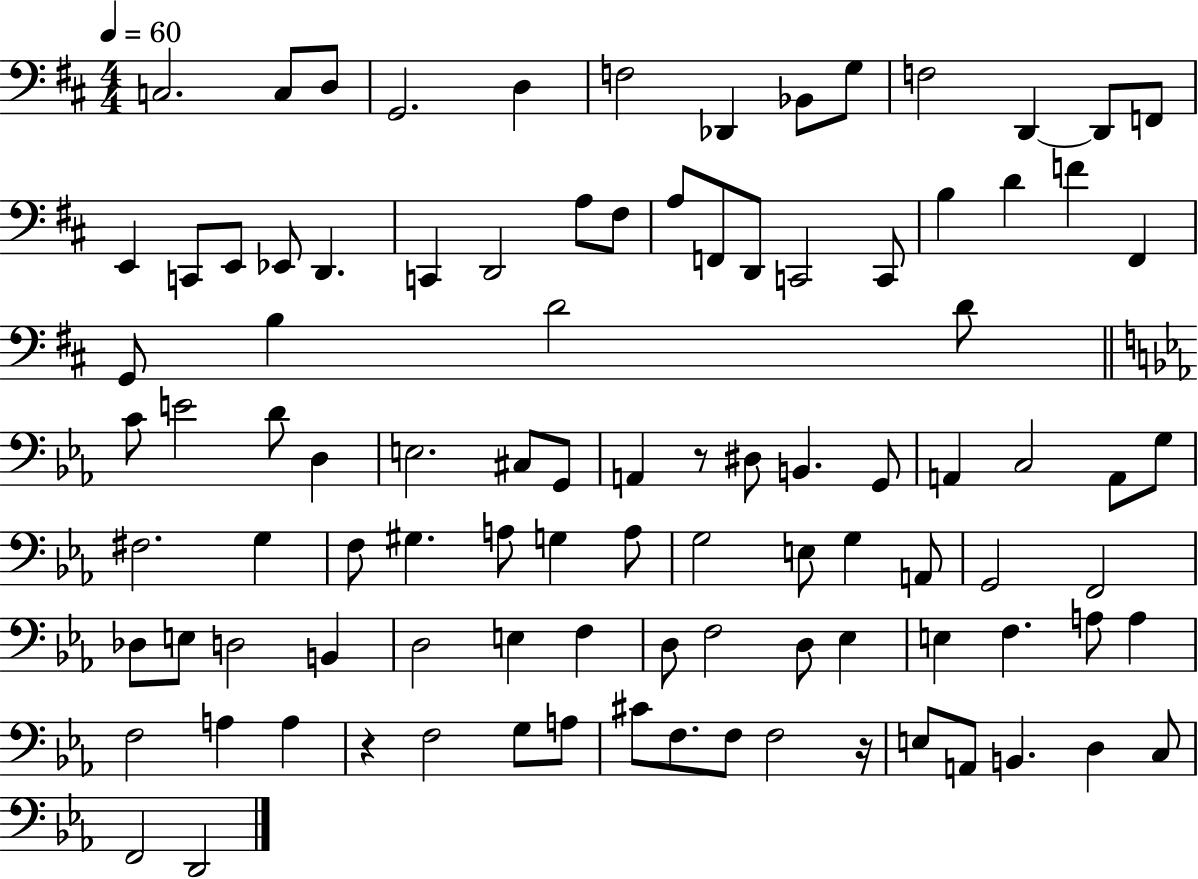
{
  \clef bass
  \numericTimeSignature
  \time 4/4
  \key d \major
  \tempo 4 = 60
  c2. c8 d8 | g,2. d4 | f2 des,4 bes,8 g8 | f2 d,4~ d,8 f,8 | \break e,4 c,8 e,8 ees,8 d,4. | c,4 d,2 a8 fis8 | a8 f,8 d,8 c,2 c,8 | b4 d'4 f'4 fis,4 | \break g,8 b4 d'2 d'8 | \bar "||" \break \key ees \major c'8 e'2 d'8 d4 | e2. cis8 g,8 | a,4 r8 dis8 b,4. g,8 | a,4 c2 a,8 g8 | \break fis2. g4 | f8 gis4. a8 g4 a8 | g2 e8 g4 a,8 | g,2 f,2 | \break des8 e8 d2 b,4 | d2 e4 f4 | d8 f2 d8 ees4 | e4 f4. a8 a4 | \break f2 a4 a4 | r4 f2 g8 a8 | cis'8 f8. f8 f2 r16 | e8 a,8 b,4. d4 c8 | \break f,2 d,2 | \bar "|."
}